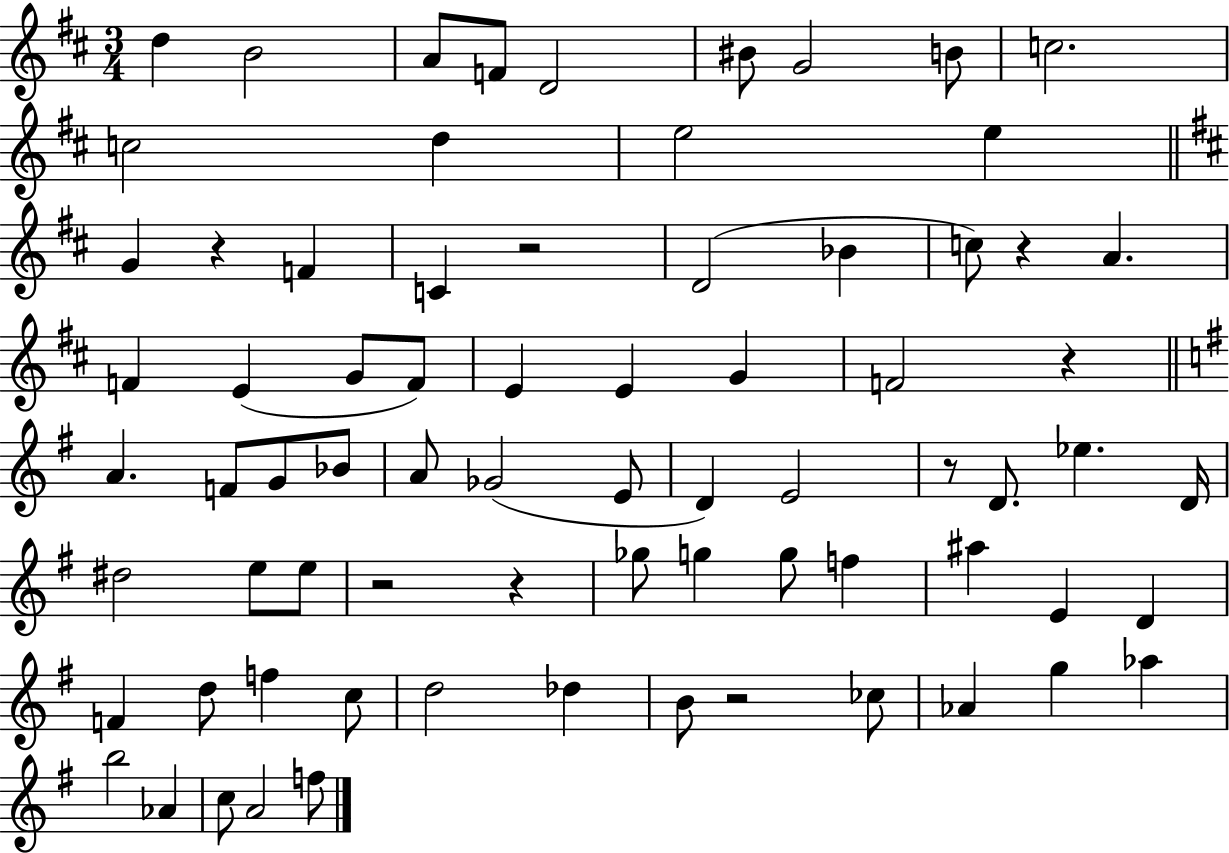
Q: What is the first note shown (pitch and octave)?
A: D5